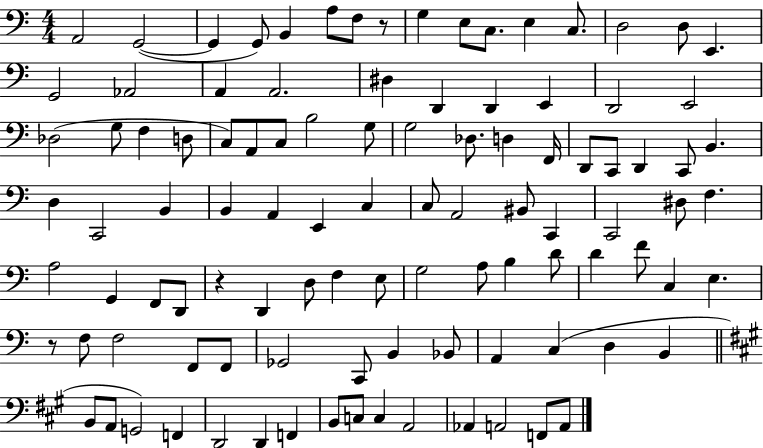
A2/h G2/h G2/q G2/e B2/q A3/e F3/e R/e G3/q E3/e C3/e. E3/q C3/e. D3/h D3/e E2/q. G2/h Ab2/h A2/q A2/h. D#3/q D2/q D2/q E2/q D2/h E2/h Db3/h G3/e F3/q D3/e C3/e A2/e C3/e B3/h G3/e G3/h Db3/e. D3/q F2/s D2/e C2/e D2/q C2/e B2/q. D3/q C2/h B2/q B2/q A2/q E2/q C3/q C3/e A2/h B#2/e C2/q C2/h D#3/e F3/q. A3/h G2/q F2/e D2/e R/q D2/q D3/e F3/q E3/e G3/h A3/e B3/q D4/e D4/q F4/e C3/q E3/q. R/e F3/e F3/h F2/e F2/e Gb2/h C2/e B2/q Bb2/e A2/q C3/q D3/q B2/q B2/e A2/e G2/h F2/q D2/h D2/q F2/q B2/e C3/e C3/q A2/h Ab2/q A2/h F2/e A2/e